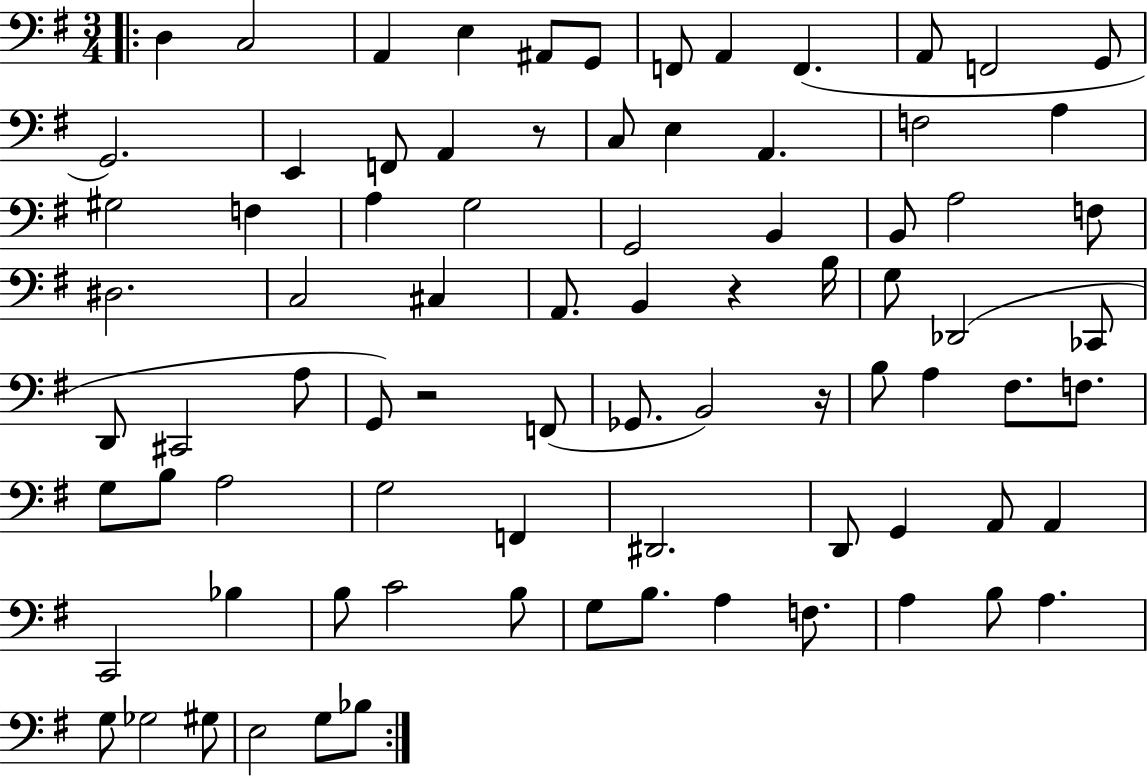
{
  \clef bass
  \numericTimeSignature
  \time 3/4
  \key g \major
  \repeat volta 2 { \bar ".|:" d4 c2 | a,4 e4 ais,8 g,8 | f,8 a,4 f,4.( | a,8 f,2 g,8 | \break g,2.) | e,4 f,8 a,4 r8 | c8 e4 a,4. | f2 a4 | \break gis2 f4 | a4 g2 | g,2 b,4 | b,8 a2 f8 | \break dis2. | c2 cis4 | a,8. b,4 r4 b16 | g8 des,2( ces,8 | \break d,8 cis,2 a8 | g,8) r2 f,8( | ges,8. b,2) r16 | b8 a4 fis8. f8. | \break g8 b8 a2 | g2 f,4 | dis,2. | d,8 g,4 a,8 a,4 | \break c,2 bes4 | b8 c'2 b8 | g8 b8. a4 f8. | a4 b8 a4. | \break g8 ges2 gis8 | e2 g8 bes8 | }
}